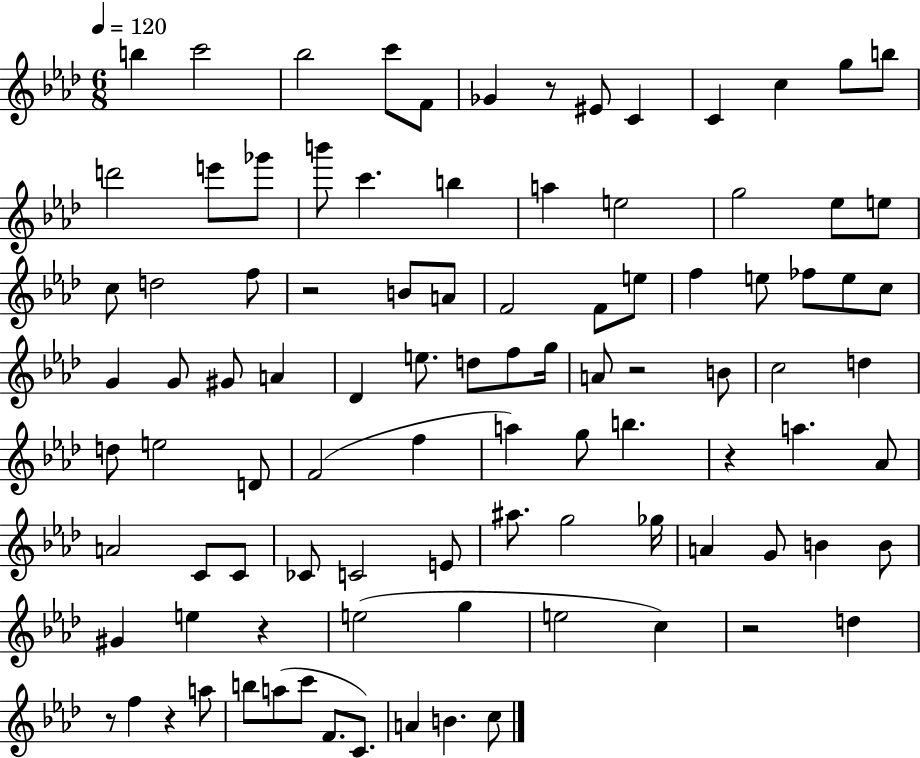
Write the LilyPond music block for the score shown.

{
  \clef treble
  \numericTimeSignature
  \time 6/8
  \key aes \major
  \tempo 4 = 120
  b''4 c'''2 | bes''2 c'''8 f'8 | ges'4 r8 eis'8 c'4 | c'4 c''4 g''8 b''8 | \break d'''2 e'''8 ges'''8 | b'''8 c'''4. b''4 | a''4 e''2 | g''2 ees''8 e''8 | \break c''8 d''2 f''8 | r2 b'8 a'8 | f'2 f'8 e''8 | f''4 e''8 fes''8 e''8 c''8 | \break g'4 g'8 gis'8 a'4 | des'4 e''8. d''8 f''8 g''16 | a'8 r2 b'8 | c''2 d''4 | \break d''8 e''2 d'8 | f'2( f''4 | a''4) g''8 b''4. | r4 a''4. aes'8 | \break a'2 c'8 c'8 | ces'8 c'2 e'8 | ais''8. g''2 ges''16 | a'4 g'8 b'4 b'8 | \break gis'4 e''4 r4 | e''2( g''4 | e''2 c''4) | r2 d''4 | \break r8 f''4 r4 a''8 | b''8 a''8( c'''8 f'8. c'8.) | a'4 b'4. c''8 | \bar "|."
}